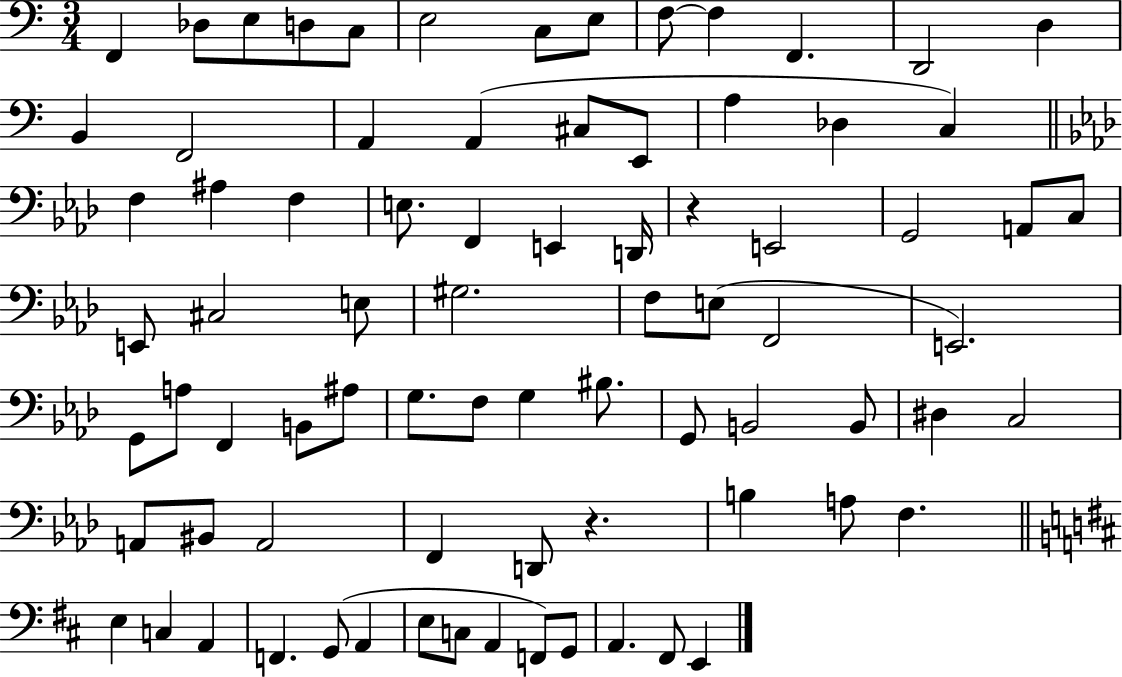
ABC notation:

X:1
T:
M:3/4
L:1/8
K:C clef=bass
F,,2 _D, E, =D, C, | E,4 C, E, | F,- F,2 F,,3 | D,,4 D,2 |
B,,2 F,,4 | A,,2 (A,,2 ^C, E,, | A,2 _D,2 C,2) ||
K:Ab clef=bass
F,2 ^A,2 F,2 | =E,3/2 F,,2 =E,,2 =D,,/2 | z2 =E,,4 | G,,4 =A,, C, |
=E,, ^C,4 =E, | ^G,6 | F, (=E, F,,4 | =E,,6) |
G,, =A, F,,2 =B,, ^A, | G,3/2 F, G,2 ^B,3/2 | G,, =B,,4 =B,, | ^D,2 C,4 |
=A,, ^B,, =A,,4 | F,,2 =D,, z3 | =B,2 =A, F,3 ||
K:D clef=bass
E,2 =C,2 A,,2 | =F,,3 (G,, A,,2 | E, =C, A,,2 =F,,) G,, | A,,3 F,, E,,2 |]